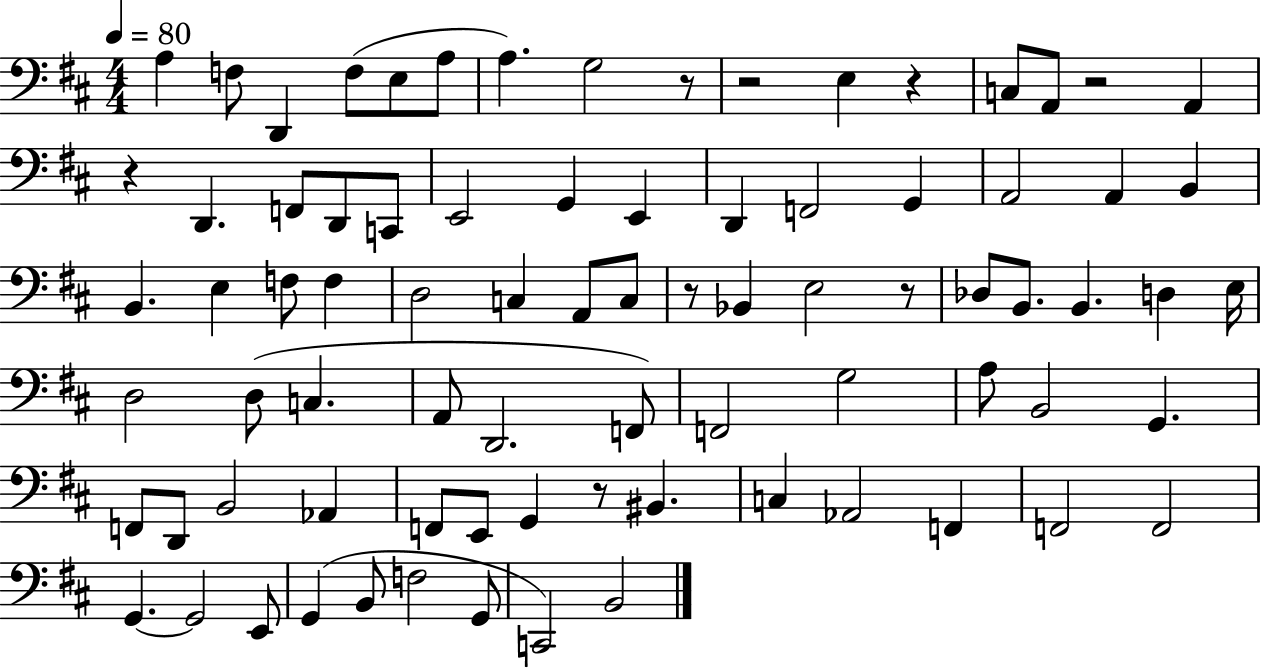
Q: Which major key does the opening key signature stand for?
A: D major